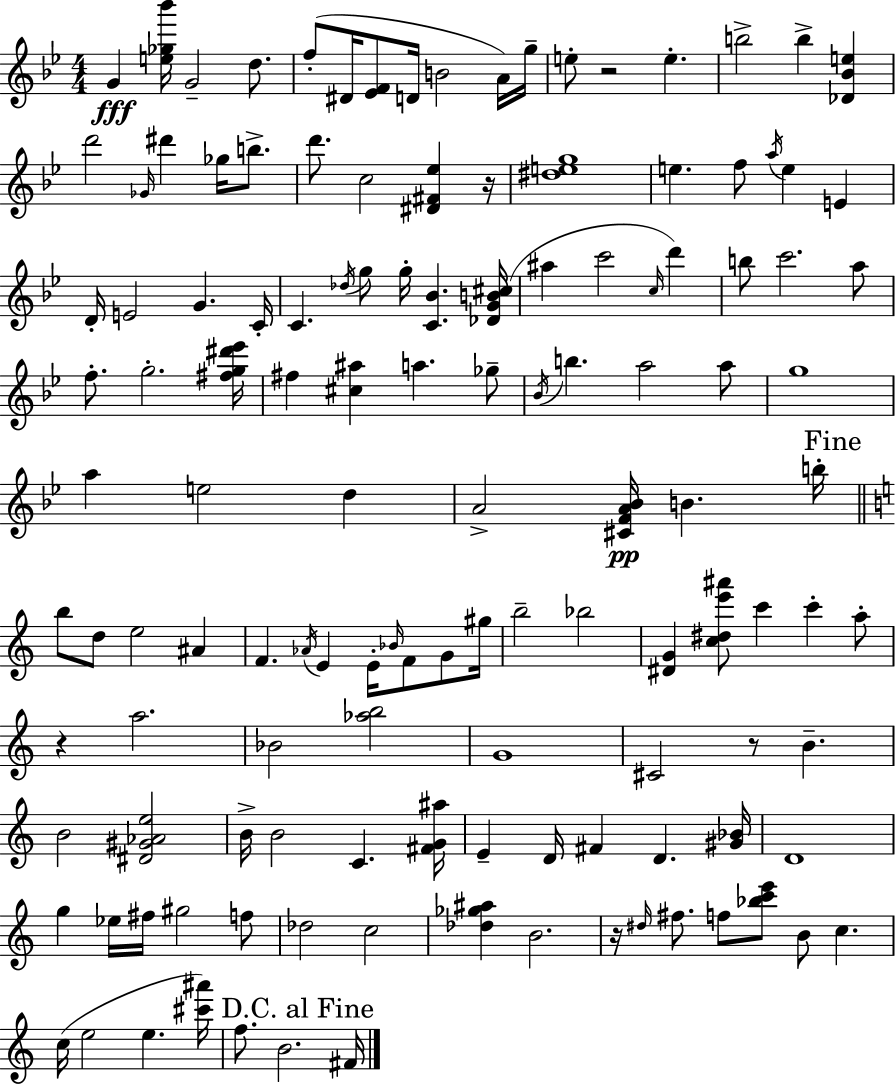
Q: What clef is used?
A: treble